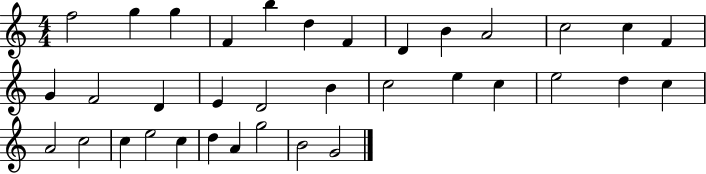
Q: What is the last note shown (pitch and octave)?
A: G4